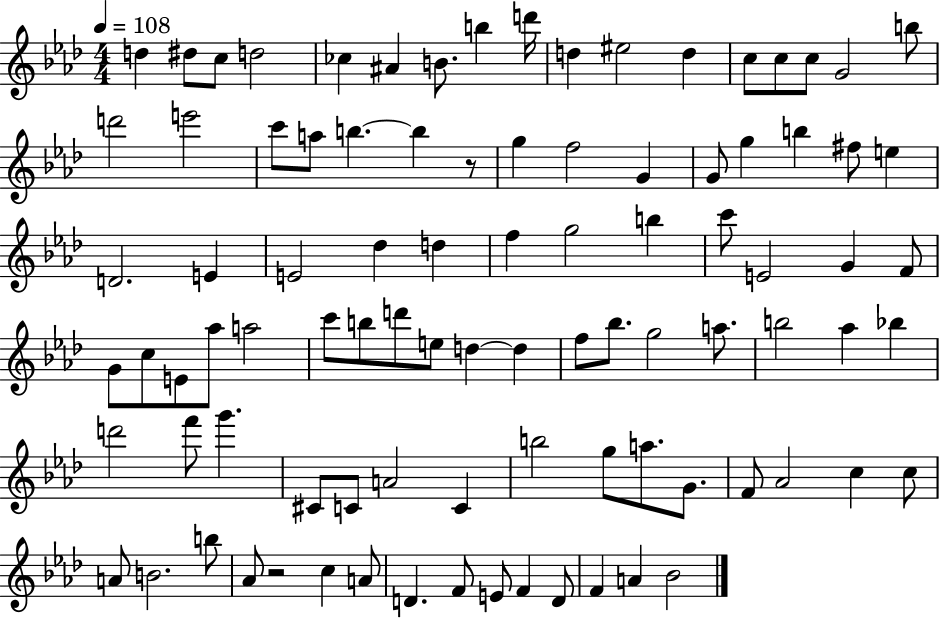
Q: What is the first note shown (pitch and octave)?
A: D5